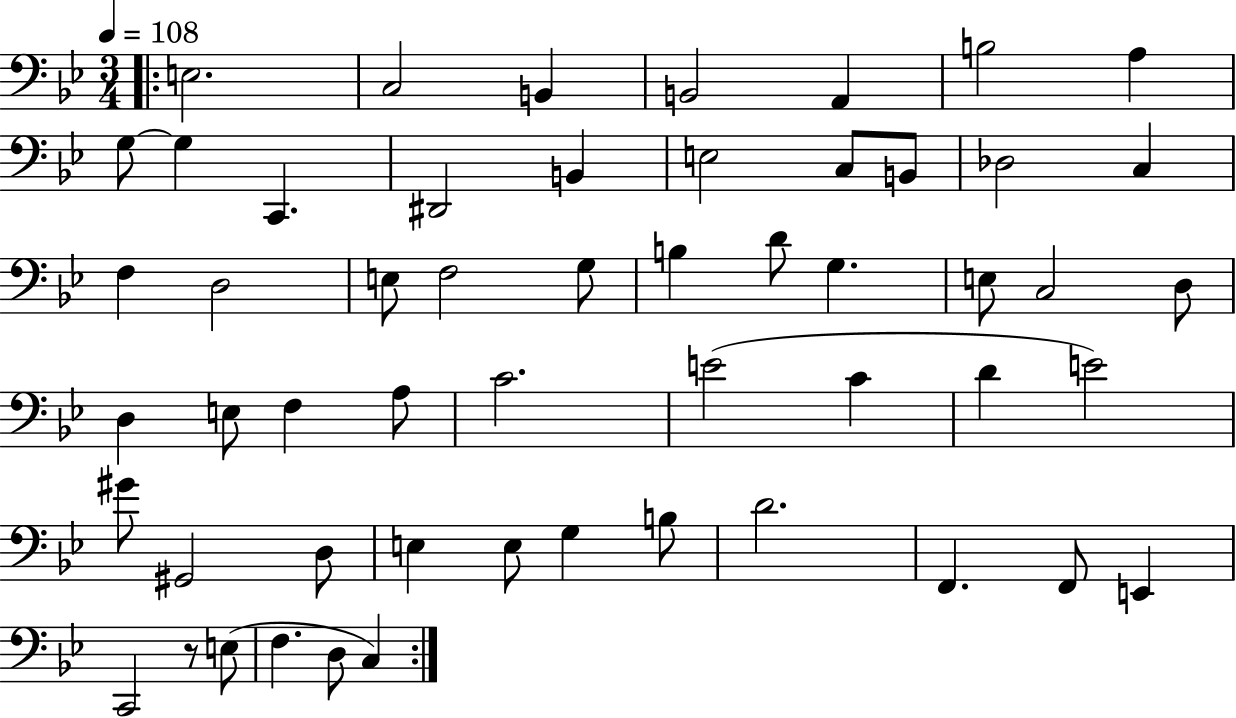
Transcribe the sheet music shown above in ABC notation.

X:1
T:
M:3/4
L:1/8
Q:1/4=108
K:Bb clef=bass
|: =E,6 | C,4 =B,,2 | =B,,4 A,,2 | =B,4 A,2 |
G,- G,2 C,,3 | ^D,,4 =B,,2 | =E,4 C, =B,, | _D,4 C,2 |
F,2 D,4 | =E, F,4 G, | =B,2 D G,3 | =E, C,4 D, |
D,2 =E, F,2 A, | C6 | (=E4 C2 | D2 =E4) |
^G ^G,,4 D, | =E,2 =E, G,2 =B, | D6 | F,,3 F,, =E,,2 |
C,,4 z (=E, | F,3 D, C,2) :|